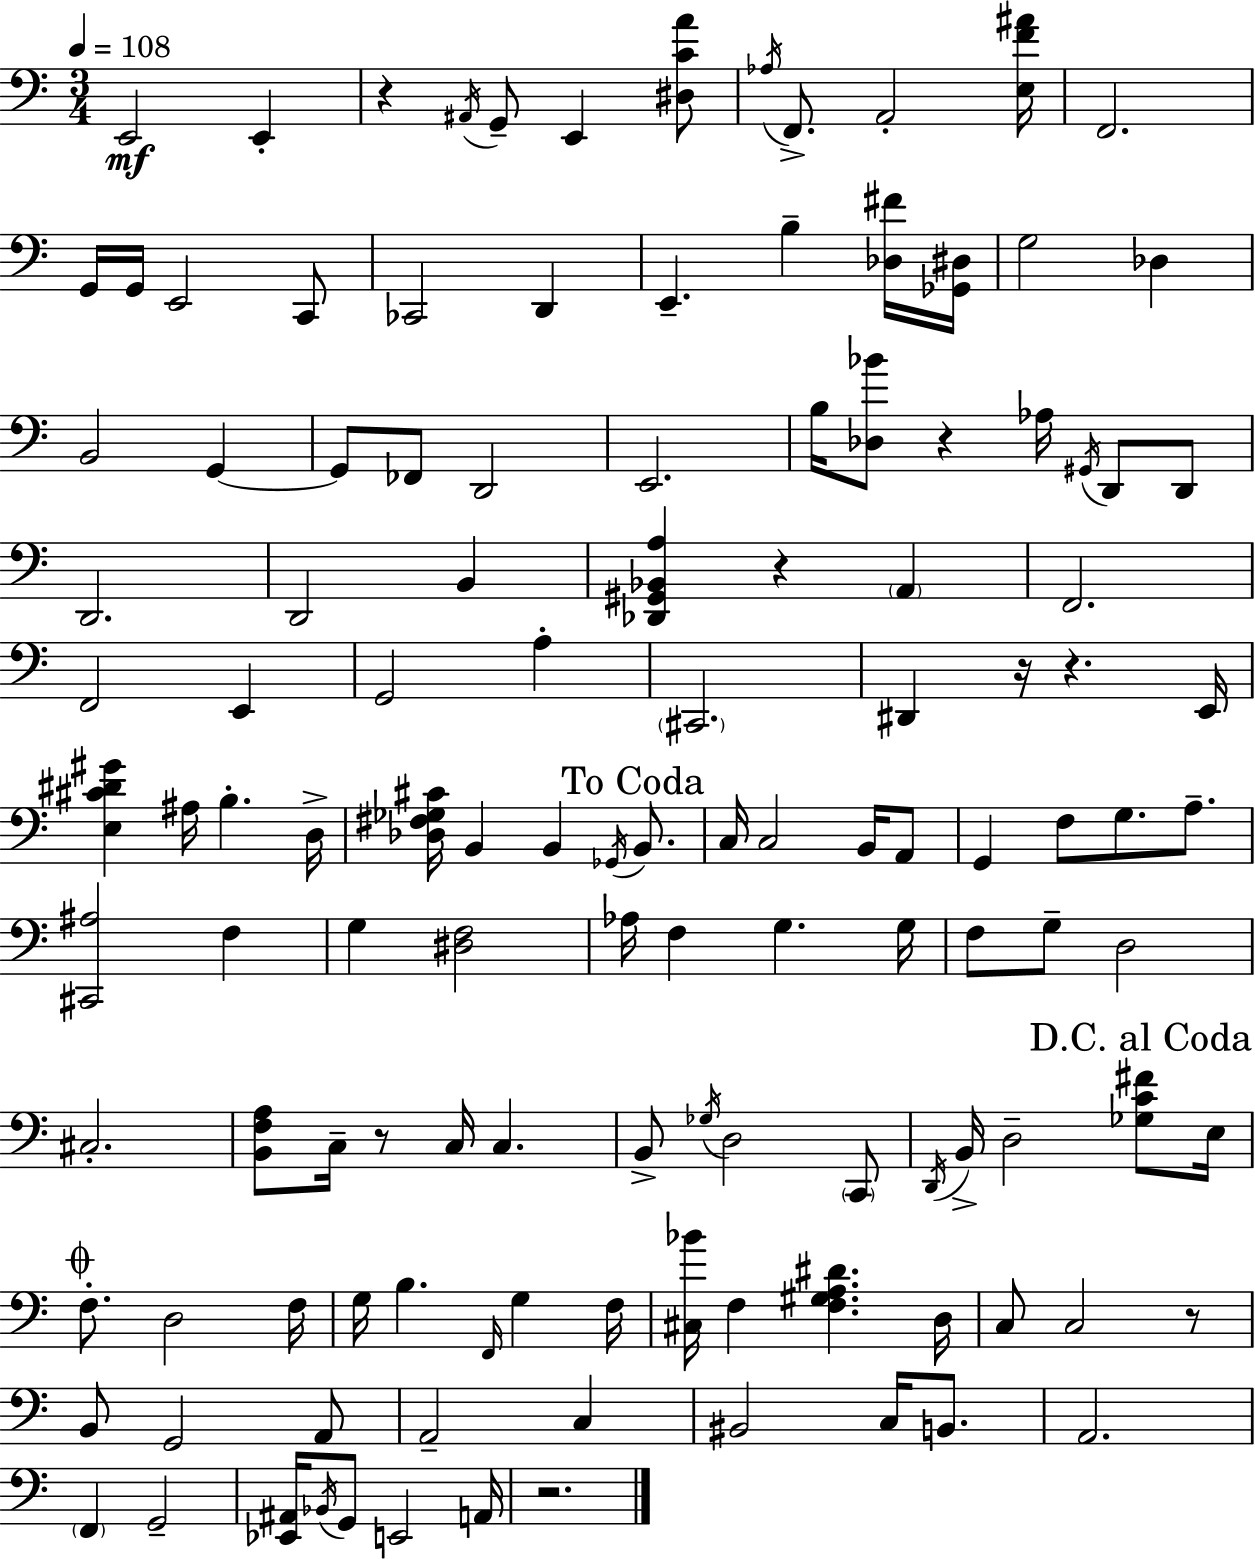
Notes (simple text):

E2/h E2/q R/q {A#2/s} G2/e E2/q [D#3,C4,A4]/e {Ab3/s} F2/e. A2/h [E3,F4,A#4]/s F2/h. G2/s G2/s E2/h C2/e Cb2/h D2/q E2/q. B3/q [Db3,F#4]/s [Gb2,D#3]/s G3/h Db3/q B2/h G2/q G2/e Fb2/e D2/h E2/h. B3/s [Db3,Bb4]/e R/q Ab3/s {G#2/s} D2/e D2/e D2/h. D2/h B2/q [Db2,G#2,Bb2,A3]/q R/q A2/q F2/h. F2/h E2/q G2/h A3/q C#2/h. D#2/q R/s R/q. E2/s [E3,C#4,D#4,G#4]/q A#3/s B3/q. D3/s [Db3,F#3,Gb3,C#4]/s B2/q B2/q {Gb2/s} B2/e. C3/s C3/h B2/s A2/e G2/q F3/e G3/e. A3/e. [C#2,A#3]/h F3/q G3/q [D#3,F3]/h Ab3/s F3/q G3/q. G3/s F3/e G3/e D3/h C#3/h. [B2,F3,A3]/e C3/s R/e C3/s C3/q. B2/e {Gb3/s} D3/h C2/e {D2/s} B2/s D3/h [Gb3,C4,F#4]/e E3/s F3/e. D3/h F3/s G3/s B3/q. {F2/s} G3/q F3/s [C#3,Bb4]/s F3/q [F3,G#3,A3,D#4]/q. D3/s C3/e C3/h R/e B2/e G2/h A2/e A2/h C3/q B#2/h C3/s B2/e. A2/h. F2/q G2/h [Eb2,A#2]/s {Bb2/s} G2/e E2/h A2/s R/h.